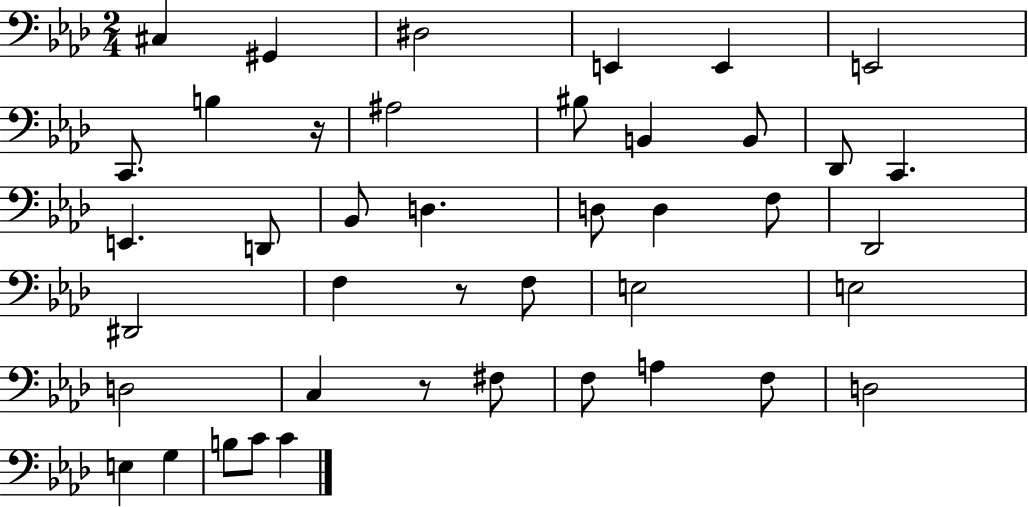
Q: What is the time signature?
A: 2/4